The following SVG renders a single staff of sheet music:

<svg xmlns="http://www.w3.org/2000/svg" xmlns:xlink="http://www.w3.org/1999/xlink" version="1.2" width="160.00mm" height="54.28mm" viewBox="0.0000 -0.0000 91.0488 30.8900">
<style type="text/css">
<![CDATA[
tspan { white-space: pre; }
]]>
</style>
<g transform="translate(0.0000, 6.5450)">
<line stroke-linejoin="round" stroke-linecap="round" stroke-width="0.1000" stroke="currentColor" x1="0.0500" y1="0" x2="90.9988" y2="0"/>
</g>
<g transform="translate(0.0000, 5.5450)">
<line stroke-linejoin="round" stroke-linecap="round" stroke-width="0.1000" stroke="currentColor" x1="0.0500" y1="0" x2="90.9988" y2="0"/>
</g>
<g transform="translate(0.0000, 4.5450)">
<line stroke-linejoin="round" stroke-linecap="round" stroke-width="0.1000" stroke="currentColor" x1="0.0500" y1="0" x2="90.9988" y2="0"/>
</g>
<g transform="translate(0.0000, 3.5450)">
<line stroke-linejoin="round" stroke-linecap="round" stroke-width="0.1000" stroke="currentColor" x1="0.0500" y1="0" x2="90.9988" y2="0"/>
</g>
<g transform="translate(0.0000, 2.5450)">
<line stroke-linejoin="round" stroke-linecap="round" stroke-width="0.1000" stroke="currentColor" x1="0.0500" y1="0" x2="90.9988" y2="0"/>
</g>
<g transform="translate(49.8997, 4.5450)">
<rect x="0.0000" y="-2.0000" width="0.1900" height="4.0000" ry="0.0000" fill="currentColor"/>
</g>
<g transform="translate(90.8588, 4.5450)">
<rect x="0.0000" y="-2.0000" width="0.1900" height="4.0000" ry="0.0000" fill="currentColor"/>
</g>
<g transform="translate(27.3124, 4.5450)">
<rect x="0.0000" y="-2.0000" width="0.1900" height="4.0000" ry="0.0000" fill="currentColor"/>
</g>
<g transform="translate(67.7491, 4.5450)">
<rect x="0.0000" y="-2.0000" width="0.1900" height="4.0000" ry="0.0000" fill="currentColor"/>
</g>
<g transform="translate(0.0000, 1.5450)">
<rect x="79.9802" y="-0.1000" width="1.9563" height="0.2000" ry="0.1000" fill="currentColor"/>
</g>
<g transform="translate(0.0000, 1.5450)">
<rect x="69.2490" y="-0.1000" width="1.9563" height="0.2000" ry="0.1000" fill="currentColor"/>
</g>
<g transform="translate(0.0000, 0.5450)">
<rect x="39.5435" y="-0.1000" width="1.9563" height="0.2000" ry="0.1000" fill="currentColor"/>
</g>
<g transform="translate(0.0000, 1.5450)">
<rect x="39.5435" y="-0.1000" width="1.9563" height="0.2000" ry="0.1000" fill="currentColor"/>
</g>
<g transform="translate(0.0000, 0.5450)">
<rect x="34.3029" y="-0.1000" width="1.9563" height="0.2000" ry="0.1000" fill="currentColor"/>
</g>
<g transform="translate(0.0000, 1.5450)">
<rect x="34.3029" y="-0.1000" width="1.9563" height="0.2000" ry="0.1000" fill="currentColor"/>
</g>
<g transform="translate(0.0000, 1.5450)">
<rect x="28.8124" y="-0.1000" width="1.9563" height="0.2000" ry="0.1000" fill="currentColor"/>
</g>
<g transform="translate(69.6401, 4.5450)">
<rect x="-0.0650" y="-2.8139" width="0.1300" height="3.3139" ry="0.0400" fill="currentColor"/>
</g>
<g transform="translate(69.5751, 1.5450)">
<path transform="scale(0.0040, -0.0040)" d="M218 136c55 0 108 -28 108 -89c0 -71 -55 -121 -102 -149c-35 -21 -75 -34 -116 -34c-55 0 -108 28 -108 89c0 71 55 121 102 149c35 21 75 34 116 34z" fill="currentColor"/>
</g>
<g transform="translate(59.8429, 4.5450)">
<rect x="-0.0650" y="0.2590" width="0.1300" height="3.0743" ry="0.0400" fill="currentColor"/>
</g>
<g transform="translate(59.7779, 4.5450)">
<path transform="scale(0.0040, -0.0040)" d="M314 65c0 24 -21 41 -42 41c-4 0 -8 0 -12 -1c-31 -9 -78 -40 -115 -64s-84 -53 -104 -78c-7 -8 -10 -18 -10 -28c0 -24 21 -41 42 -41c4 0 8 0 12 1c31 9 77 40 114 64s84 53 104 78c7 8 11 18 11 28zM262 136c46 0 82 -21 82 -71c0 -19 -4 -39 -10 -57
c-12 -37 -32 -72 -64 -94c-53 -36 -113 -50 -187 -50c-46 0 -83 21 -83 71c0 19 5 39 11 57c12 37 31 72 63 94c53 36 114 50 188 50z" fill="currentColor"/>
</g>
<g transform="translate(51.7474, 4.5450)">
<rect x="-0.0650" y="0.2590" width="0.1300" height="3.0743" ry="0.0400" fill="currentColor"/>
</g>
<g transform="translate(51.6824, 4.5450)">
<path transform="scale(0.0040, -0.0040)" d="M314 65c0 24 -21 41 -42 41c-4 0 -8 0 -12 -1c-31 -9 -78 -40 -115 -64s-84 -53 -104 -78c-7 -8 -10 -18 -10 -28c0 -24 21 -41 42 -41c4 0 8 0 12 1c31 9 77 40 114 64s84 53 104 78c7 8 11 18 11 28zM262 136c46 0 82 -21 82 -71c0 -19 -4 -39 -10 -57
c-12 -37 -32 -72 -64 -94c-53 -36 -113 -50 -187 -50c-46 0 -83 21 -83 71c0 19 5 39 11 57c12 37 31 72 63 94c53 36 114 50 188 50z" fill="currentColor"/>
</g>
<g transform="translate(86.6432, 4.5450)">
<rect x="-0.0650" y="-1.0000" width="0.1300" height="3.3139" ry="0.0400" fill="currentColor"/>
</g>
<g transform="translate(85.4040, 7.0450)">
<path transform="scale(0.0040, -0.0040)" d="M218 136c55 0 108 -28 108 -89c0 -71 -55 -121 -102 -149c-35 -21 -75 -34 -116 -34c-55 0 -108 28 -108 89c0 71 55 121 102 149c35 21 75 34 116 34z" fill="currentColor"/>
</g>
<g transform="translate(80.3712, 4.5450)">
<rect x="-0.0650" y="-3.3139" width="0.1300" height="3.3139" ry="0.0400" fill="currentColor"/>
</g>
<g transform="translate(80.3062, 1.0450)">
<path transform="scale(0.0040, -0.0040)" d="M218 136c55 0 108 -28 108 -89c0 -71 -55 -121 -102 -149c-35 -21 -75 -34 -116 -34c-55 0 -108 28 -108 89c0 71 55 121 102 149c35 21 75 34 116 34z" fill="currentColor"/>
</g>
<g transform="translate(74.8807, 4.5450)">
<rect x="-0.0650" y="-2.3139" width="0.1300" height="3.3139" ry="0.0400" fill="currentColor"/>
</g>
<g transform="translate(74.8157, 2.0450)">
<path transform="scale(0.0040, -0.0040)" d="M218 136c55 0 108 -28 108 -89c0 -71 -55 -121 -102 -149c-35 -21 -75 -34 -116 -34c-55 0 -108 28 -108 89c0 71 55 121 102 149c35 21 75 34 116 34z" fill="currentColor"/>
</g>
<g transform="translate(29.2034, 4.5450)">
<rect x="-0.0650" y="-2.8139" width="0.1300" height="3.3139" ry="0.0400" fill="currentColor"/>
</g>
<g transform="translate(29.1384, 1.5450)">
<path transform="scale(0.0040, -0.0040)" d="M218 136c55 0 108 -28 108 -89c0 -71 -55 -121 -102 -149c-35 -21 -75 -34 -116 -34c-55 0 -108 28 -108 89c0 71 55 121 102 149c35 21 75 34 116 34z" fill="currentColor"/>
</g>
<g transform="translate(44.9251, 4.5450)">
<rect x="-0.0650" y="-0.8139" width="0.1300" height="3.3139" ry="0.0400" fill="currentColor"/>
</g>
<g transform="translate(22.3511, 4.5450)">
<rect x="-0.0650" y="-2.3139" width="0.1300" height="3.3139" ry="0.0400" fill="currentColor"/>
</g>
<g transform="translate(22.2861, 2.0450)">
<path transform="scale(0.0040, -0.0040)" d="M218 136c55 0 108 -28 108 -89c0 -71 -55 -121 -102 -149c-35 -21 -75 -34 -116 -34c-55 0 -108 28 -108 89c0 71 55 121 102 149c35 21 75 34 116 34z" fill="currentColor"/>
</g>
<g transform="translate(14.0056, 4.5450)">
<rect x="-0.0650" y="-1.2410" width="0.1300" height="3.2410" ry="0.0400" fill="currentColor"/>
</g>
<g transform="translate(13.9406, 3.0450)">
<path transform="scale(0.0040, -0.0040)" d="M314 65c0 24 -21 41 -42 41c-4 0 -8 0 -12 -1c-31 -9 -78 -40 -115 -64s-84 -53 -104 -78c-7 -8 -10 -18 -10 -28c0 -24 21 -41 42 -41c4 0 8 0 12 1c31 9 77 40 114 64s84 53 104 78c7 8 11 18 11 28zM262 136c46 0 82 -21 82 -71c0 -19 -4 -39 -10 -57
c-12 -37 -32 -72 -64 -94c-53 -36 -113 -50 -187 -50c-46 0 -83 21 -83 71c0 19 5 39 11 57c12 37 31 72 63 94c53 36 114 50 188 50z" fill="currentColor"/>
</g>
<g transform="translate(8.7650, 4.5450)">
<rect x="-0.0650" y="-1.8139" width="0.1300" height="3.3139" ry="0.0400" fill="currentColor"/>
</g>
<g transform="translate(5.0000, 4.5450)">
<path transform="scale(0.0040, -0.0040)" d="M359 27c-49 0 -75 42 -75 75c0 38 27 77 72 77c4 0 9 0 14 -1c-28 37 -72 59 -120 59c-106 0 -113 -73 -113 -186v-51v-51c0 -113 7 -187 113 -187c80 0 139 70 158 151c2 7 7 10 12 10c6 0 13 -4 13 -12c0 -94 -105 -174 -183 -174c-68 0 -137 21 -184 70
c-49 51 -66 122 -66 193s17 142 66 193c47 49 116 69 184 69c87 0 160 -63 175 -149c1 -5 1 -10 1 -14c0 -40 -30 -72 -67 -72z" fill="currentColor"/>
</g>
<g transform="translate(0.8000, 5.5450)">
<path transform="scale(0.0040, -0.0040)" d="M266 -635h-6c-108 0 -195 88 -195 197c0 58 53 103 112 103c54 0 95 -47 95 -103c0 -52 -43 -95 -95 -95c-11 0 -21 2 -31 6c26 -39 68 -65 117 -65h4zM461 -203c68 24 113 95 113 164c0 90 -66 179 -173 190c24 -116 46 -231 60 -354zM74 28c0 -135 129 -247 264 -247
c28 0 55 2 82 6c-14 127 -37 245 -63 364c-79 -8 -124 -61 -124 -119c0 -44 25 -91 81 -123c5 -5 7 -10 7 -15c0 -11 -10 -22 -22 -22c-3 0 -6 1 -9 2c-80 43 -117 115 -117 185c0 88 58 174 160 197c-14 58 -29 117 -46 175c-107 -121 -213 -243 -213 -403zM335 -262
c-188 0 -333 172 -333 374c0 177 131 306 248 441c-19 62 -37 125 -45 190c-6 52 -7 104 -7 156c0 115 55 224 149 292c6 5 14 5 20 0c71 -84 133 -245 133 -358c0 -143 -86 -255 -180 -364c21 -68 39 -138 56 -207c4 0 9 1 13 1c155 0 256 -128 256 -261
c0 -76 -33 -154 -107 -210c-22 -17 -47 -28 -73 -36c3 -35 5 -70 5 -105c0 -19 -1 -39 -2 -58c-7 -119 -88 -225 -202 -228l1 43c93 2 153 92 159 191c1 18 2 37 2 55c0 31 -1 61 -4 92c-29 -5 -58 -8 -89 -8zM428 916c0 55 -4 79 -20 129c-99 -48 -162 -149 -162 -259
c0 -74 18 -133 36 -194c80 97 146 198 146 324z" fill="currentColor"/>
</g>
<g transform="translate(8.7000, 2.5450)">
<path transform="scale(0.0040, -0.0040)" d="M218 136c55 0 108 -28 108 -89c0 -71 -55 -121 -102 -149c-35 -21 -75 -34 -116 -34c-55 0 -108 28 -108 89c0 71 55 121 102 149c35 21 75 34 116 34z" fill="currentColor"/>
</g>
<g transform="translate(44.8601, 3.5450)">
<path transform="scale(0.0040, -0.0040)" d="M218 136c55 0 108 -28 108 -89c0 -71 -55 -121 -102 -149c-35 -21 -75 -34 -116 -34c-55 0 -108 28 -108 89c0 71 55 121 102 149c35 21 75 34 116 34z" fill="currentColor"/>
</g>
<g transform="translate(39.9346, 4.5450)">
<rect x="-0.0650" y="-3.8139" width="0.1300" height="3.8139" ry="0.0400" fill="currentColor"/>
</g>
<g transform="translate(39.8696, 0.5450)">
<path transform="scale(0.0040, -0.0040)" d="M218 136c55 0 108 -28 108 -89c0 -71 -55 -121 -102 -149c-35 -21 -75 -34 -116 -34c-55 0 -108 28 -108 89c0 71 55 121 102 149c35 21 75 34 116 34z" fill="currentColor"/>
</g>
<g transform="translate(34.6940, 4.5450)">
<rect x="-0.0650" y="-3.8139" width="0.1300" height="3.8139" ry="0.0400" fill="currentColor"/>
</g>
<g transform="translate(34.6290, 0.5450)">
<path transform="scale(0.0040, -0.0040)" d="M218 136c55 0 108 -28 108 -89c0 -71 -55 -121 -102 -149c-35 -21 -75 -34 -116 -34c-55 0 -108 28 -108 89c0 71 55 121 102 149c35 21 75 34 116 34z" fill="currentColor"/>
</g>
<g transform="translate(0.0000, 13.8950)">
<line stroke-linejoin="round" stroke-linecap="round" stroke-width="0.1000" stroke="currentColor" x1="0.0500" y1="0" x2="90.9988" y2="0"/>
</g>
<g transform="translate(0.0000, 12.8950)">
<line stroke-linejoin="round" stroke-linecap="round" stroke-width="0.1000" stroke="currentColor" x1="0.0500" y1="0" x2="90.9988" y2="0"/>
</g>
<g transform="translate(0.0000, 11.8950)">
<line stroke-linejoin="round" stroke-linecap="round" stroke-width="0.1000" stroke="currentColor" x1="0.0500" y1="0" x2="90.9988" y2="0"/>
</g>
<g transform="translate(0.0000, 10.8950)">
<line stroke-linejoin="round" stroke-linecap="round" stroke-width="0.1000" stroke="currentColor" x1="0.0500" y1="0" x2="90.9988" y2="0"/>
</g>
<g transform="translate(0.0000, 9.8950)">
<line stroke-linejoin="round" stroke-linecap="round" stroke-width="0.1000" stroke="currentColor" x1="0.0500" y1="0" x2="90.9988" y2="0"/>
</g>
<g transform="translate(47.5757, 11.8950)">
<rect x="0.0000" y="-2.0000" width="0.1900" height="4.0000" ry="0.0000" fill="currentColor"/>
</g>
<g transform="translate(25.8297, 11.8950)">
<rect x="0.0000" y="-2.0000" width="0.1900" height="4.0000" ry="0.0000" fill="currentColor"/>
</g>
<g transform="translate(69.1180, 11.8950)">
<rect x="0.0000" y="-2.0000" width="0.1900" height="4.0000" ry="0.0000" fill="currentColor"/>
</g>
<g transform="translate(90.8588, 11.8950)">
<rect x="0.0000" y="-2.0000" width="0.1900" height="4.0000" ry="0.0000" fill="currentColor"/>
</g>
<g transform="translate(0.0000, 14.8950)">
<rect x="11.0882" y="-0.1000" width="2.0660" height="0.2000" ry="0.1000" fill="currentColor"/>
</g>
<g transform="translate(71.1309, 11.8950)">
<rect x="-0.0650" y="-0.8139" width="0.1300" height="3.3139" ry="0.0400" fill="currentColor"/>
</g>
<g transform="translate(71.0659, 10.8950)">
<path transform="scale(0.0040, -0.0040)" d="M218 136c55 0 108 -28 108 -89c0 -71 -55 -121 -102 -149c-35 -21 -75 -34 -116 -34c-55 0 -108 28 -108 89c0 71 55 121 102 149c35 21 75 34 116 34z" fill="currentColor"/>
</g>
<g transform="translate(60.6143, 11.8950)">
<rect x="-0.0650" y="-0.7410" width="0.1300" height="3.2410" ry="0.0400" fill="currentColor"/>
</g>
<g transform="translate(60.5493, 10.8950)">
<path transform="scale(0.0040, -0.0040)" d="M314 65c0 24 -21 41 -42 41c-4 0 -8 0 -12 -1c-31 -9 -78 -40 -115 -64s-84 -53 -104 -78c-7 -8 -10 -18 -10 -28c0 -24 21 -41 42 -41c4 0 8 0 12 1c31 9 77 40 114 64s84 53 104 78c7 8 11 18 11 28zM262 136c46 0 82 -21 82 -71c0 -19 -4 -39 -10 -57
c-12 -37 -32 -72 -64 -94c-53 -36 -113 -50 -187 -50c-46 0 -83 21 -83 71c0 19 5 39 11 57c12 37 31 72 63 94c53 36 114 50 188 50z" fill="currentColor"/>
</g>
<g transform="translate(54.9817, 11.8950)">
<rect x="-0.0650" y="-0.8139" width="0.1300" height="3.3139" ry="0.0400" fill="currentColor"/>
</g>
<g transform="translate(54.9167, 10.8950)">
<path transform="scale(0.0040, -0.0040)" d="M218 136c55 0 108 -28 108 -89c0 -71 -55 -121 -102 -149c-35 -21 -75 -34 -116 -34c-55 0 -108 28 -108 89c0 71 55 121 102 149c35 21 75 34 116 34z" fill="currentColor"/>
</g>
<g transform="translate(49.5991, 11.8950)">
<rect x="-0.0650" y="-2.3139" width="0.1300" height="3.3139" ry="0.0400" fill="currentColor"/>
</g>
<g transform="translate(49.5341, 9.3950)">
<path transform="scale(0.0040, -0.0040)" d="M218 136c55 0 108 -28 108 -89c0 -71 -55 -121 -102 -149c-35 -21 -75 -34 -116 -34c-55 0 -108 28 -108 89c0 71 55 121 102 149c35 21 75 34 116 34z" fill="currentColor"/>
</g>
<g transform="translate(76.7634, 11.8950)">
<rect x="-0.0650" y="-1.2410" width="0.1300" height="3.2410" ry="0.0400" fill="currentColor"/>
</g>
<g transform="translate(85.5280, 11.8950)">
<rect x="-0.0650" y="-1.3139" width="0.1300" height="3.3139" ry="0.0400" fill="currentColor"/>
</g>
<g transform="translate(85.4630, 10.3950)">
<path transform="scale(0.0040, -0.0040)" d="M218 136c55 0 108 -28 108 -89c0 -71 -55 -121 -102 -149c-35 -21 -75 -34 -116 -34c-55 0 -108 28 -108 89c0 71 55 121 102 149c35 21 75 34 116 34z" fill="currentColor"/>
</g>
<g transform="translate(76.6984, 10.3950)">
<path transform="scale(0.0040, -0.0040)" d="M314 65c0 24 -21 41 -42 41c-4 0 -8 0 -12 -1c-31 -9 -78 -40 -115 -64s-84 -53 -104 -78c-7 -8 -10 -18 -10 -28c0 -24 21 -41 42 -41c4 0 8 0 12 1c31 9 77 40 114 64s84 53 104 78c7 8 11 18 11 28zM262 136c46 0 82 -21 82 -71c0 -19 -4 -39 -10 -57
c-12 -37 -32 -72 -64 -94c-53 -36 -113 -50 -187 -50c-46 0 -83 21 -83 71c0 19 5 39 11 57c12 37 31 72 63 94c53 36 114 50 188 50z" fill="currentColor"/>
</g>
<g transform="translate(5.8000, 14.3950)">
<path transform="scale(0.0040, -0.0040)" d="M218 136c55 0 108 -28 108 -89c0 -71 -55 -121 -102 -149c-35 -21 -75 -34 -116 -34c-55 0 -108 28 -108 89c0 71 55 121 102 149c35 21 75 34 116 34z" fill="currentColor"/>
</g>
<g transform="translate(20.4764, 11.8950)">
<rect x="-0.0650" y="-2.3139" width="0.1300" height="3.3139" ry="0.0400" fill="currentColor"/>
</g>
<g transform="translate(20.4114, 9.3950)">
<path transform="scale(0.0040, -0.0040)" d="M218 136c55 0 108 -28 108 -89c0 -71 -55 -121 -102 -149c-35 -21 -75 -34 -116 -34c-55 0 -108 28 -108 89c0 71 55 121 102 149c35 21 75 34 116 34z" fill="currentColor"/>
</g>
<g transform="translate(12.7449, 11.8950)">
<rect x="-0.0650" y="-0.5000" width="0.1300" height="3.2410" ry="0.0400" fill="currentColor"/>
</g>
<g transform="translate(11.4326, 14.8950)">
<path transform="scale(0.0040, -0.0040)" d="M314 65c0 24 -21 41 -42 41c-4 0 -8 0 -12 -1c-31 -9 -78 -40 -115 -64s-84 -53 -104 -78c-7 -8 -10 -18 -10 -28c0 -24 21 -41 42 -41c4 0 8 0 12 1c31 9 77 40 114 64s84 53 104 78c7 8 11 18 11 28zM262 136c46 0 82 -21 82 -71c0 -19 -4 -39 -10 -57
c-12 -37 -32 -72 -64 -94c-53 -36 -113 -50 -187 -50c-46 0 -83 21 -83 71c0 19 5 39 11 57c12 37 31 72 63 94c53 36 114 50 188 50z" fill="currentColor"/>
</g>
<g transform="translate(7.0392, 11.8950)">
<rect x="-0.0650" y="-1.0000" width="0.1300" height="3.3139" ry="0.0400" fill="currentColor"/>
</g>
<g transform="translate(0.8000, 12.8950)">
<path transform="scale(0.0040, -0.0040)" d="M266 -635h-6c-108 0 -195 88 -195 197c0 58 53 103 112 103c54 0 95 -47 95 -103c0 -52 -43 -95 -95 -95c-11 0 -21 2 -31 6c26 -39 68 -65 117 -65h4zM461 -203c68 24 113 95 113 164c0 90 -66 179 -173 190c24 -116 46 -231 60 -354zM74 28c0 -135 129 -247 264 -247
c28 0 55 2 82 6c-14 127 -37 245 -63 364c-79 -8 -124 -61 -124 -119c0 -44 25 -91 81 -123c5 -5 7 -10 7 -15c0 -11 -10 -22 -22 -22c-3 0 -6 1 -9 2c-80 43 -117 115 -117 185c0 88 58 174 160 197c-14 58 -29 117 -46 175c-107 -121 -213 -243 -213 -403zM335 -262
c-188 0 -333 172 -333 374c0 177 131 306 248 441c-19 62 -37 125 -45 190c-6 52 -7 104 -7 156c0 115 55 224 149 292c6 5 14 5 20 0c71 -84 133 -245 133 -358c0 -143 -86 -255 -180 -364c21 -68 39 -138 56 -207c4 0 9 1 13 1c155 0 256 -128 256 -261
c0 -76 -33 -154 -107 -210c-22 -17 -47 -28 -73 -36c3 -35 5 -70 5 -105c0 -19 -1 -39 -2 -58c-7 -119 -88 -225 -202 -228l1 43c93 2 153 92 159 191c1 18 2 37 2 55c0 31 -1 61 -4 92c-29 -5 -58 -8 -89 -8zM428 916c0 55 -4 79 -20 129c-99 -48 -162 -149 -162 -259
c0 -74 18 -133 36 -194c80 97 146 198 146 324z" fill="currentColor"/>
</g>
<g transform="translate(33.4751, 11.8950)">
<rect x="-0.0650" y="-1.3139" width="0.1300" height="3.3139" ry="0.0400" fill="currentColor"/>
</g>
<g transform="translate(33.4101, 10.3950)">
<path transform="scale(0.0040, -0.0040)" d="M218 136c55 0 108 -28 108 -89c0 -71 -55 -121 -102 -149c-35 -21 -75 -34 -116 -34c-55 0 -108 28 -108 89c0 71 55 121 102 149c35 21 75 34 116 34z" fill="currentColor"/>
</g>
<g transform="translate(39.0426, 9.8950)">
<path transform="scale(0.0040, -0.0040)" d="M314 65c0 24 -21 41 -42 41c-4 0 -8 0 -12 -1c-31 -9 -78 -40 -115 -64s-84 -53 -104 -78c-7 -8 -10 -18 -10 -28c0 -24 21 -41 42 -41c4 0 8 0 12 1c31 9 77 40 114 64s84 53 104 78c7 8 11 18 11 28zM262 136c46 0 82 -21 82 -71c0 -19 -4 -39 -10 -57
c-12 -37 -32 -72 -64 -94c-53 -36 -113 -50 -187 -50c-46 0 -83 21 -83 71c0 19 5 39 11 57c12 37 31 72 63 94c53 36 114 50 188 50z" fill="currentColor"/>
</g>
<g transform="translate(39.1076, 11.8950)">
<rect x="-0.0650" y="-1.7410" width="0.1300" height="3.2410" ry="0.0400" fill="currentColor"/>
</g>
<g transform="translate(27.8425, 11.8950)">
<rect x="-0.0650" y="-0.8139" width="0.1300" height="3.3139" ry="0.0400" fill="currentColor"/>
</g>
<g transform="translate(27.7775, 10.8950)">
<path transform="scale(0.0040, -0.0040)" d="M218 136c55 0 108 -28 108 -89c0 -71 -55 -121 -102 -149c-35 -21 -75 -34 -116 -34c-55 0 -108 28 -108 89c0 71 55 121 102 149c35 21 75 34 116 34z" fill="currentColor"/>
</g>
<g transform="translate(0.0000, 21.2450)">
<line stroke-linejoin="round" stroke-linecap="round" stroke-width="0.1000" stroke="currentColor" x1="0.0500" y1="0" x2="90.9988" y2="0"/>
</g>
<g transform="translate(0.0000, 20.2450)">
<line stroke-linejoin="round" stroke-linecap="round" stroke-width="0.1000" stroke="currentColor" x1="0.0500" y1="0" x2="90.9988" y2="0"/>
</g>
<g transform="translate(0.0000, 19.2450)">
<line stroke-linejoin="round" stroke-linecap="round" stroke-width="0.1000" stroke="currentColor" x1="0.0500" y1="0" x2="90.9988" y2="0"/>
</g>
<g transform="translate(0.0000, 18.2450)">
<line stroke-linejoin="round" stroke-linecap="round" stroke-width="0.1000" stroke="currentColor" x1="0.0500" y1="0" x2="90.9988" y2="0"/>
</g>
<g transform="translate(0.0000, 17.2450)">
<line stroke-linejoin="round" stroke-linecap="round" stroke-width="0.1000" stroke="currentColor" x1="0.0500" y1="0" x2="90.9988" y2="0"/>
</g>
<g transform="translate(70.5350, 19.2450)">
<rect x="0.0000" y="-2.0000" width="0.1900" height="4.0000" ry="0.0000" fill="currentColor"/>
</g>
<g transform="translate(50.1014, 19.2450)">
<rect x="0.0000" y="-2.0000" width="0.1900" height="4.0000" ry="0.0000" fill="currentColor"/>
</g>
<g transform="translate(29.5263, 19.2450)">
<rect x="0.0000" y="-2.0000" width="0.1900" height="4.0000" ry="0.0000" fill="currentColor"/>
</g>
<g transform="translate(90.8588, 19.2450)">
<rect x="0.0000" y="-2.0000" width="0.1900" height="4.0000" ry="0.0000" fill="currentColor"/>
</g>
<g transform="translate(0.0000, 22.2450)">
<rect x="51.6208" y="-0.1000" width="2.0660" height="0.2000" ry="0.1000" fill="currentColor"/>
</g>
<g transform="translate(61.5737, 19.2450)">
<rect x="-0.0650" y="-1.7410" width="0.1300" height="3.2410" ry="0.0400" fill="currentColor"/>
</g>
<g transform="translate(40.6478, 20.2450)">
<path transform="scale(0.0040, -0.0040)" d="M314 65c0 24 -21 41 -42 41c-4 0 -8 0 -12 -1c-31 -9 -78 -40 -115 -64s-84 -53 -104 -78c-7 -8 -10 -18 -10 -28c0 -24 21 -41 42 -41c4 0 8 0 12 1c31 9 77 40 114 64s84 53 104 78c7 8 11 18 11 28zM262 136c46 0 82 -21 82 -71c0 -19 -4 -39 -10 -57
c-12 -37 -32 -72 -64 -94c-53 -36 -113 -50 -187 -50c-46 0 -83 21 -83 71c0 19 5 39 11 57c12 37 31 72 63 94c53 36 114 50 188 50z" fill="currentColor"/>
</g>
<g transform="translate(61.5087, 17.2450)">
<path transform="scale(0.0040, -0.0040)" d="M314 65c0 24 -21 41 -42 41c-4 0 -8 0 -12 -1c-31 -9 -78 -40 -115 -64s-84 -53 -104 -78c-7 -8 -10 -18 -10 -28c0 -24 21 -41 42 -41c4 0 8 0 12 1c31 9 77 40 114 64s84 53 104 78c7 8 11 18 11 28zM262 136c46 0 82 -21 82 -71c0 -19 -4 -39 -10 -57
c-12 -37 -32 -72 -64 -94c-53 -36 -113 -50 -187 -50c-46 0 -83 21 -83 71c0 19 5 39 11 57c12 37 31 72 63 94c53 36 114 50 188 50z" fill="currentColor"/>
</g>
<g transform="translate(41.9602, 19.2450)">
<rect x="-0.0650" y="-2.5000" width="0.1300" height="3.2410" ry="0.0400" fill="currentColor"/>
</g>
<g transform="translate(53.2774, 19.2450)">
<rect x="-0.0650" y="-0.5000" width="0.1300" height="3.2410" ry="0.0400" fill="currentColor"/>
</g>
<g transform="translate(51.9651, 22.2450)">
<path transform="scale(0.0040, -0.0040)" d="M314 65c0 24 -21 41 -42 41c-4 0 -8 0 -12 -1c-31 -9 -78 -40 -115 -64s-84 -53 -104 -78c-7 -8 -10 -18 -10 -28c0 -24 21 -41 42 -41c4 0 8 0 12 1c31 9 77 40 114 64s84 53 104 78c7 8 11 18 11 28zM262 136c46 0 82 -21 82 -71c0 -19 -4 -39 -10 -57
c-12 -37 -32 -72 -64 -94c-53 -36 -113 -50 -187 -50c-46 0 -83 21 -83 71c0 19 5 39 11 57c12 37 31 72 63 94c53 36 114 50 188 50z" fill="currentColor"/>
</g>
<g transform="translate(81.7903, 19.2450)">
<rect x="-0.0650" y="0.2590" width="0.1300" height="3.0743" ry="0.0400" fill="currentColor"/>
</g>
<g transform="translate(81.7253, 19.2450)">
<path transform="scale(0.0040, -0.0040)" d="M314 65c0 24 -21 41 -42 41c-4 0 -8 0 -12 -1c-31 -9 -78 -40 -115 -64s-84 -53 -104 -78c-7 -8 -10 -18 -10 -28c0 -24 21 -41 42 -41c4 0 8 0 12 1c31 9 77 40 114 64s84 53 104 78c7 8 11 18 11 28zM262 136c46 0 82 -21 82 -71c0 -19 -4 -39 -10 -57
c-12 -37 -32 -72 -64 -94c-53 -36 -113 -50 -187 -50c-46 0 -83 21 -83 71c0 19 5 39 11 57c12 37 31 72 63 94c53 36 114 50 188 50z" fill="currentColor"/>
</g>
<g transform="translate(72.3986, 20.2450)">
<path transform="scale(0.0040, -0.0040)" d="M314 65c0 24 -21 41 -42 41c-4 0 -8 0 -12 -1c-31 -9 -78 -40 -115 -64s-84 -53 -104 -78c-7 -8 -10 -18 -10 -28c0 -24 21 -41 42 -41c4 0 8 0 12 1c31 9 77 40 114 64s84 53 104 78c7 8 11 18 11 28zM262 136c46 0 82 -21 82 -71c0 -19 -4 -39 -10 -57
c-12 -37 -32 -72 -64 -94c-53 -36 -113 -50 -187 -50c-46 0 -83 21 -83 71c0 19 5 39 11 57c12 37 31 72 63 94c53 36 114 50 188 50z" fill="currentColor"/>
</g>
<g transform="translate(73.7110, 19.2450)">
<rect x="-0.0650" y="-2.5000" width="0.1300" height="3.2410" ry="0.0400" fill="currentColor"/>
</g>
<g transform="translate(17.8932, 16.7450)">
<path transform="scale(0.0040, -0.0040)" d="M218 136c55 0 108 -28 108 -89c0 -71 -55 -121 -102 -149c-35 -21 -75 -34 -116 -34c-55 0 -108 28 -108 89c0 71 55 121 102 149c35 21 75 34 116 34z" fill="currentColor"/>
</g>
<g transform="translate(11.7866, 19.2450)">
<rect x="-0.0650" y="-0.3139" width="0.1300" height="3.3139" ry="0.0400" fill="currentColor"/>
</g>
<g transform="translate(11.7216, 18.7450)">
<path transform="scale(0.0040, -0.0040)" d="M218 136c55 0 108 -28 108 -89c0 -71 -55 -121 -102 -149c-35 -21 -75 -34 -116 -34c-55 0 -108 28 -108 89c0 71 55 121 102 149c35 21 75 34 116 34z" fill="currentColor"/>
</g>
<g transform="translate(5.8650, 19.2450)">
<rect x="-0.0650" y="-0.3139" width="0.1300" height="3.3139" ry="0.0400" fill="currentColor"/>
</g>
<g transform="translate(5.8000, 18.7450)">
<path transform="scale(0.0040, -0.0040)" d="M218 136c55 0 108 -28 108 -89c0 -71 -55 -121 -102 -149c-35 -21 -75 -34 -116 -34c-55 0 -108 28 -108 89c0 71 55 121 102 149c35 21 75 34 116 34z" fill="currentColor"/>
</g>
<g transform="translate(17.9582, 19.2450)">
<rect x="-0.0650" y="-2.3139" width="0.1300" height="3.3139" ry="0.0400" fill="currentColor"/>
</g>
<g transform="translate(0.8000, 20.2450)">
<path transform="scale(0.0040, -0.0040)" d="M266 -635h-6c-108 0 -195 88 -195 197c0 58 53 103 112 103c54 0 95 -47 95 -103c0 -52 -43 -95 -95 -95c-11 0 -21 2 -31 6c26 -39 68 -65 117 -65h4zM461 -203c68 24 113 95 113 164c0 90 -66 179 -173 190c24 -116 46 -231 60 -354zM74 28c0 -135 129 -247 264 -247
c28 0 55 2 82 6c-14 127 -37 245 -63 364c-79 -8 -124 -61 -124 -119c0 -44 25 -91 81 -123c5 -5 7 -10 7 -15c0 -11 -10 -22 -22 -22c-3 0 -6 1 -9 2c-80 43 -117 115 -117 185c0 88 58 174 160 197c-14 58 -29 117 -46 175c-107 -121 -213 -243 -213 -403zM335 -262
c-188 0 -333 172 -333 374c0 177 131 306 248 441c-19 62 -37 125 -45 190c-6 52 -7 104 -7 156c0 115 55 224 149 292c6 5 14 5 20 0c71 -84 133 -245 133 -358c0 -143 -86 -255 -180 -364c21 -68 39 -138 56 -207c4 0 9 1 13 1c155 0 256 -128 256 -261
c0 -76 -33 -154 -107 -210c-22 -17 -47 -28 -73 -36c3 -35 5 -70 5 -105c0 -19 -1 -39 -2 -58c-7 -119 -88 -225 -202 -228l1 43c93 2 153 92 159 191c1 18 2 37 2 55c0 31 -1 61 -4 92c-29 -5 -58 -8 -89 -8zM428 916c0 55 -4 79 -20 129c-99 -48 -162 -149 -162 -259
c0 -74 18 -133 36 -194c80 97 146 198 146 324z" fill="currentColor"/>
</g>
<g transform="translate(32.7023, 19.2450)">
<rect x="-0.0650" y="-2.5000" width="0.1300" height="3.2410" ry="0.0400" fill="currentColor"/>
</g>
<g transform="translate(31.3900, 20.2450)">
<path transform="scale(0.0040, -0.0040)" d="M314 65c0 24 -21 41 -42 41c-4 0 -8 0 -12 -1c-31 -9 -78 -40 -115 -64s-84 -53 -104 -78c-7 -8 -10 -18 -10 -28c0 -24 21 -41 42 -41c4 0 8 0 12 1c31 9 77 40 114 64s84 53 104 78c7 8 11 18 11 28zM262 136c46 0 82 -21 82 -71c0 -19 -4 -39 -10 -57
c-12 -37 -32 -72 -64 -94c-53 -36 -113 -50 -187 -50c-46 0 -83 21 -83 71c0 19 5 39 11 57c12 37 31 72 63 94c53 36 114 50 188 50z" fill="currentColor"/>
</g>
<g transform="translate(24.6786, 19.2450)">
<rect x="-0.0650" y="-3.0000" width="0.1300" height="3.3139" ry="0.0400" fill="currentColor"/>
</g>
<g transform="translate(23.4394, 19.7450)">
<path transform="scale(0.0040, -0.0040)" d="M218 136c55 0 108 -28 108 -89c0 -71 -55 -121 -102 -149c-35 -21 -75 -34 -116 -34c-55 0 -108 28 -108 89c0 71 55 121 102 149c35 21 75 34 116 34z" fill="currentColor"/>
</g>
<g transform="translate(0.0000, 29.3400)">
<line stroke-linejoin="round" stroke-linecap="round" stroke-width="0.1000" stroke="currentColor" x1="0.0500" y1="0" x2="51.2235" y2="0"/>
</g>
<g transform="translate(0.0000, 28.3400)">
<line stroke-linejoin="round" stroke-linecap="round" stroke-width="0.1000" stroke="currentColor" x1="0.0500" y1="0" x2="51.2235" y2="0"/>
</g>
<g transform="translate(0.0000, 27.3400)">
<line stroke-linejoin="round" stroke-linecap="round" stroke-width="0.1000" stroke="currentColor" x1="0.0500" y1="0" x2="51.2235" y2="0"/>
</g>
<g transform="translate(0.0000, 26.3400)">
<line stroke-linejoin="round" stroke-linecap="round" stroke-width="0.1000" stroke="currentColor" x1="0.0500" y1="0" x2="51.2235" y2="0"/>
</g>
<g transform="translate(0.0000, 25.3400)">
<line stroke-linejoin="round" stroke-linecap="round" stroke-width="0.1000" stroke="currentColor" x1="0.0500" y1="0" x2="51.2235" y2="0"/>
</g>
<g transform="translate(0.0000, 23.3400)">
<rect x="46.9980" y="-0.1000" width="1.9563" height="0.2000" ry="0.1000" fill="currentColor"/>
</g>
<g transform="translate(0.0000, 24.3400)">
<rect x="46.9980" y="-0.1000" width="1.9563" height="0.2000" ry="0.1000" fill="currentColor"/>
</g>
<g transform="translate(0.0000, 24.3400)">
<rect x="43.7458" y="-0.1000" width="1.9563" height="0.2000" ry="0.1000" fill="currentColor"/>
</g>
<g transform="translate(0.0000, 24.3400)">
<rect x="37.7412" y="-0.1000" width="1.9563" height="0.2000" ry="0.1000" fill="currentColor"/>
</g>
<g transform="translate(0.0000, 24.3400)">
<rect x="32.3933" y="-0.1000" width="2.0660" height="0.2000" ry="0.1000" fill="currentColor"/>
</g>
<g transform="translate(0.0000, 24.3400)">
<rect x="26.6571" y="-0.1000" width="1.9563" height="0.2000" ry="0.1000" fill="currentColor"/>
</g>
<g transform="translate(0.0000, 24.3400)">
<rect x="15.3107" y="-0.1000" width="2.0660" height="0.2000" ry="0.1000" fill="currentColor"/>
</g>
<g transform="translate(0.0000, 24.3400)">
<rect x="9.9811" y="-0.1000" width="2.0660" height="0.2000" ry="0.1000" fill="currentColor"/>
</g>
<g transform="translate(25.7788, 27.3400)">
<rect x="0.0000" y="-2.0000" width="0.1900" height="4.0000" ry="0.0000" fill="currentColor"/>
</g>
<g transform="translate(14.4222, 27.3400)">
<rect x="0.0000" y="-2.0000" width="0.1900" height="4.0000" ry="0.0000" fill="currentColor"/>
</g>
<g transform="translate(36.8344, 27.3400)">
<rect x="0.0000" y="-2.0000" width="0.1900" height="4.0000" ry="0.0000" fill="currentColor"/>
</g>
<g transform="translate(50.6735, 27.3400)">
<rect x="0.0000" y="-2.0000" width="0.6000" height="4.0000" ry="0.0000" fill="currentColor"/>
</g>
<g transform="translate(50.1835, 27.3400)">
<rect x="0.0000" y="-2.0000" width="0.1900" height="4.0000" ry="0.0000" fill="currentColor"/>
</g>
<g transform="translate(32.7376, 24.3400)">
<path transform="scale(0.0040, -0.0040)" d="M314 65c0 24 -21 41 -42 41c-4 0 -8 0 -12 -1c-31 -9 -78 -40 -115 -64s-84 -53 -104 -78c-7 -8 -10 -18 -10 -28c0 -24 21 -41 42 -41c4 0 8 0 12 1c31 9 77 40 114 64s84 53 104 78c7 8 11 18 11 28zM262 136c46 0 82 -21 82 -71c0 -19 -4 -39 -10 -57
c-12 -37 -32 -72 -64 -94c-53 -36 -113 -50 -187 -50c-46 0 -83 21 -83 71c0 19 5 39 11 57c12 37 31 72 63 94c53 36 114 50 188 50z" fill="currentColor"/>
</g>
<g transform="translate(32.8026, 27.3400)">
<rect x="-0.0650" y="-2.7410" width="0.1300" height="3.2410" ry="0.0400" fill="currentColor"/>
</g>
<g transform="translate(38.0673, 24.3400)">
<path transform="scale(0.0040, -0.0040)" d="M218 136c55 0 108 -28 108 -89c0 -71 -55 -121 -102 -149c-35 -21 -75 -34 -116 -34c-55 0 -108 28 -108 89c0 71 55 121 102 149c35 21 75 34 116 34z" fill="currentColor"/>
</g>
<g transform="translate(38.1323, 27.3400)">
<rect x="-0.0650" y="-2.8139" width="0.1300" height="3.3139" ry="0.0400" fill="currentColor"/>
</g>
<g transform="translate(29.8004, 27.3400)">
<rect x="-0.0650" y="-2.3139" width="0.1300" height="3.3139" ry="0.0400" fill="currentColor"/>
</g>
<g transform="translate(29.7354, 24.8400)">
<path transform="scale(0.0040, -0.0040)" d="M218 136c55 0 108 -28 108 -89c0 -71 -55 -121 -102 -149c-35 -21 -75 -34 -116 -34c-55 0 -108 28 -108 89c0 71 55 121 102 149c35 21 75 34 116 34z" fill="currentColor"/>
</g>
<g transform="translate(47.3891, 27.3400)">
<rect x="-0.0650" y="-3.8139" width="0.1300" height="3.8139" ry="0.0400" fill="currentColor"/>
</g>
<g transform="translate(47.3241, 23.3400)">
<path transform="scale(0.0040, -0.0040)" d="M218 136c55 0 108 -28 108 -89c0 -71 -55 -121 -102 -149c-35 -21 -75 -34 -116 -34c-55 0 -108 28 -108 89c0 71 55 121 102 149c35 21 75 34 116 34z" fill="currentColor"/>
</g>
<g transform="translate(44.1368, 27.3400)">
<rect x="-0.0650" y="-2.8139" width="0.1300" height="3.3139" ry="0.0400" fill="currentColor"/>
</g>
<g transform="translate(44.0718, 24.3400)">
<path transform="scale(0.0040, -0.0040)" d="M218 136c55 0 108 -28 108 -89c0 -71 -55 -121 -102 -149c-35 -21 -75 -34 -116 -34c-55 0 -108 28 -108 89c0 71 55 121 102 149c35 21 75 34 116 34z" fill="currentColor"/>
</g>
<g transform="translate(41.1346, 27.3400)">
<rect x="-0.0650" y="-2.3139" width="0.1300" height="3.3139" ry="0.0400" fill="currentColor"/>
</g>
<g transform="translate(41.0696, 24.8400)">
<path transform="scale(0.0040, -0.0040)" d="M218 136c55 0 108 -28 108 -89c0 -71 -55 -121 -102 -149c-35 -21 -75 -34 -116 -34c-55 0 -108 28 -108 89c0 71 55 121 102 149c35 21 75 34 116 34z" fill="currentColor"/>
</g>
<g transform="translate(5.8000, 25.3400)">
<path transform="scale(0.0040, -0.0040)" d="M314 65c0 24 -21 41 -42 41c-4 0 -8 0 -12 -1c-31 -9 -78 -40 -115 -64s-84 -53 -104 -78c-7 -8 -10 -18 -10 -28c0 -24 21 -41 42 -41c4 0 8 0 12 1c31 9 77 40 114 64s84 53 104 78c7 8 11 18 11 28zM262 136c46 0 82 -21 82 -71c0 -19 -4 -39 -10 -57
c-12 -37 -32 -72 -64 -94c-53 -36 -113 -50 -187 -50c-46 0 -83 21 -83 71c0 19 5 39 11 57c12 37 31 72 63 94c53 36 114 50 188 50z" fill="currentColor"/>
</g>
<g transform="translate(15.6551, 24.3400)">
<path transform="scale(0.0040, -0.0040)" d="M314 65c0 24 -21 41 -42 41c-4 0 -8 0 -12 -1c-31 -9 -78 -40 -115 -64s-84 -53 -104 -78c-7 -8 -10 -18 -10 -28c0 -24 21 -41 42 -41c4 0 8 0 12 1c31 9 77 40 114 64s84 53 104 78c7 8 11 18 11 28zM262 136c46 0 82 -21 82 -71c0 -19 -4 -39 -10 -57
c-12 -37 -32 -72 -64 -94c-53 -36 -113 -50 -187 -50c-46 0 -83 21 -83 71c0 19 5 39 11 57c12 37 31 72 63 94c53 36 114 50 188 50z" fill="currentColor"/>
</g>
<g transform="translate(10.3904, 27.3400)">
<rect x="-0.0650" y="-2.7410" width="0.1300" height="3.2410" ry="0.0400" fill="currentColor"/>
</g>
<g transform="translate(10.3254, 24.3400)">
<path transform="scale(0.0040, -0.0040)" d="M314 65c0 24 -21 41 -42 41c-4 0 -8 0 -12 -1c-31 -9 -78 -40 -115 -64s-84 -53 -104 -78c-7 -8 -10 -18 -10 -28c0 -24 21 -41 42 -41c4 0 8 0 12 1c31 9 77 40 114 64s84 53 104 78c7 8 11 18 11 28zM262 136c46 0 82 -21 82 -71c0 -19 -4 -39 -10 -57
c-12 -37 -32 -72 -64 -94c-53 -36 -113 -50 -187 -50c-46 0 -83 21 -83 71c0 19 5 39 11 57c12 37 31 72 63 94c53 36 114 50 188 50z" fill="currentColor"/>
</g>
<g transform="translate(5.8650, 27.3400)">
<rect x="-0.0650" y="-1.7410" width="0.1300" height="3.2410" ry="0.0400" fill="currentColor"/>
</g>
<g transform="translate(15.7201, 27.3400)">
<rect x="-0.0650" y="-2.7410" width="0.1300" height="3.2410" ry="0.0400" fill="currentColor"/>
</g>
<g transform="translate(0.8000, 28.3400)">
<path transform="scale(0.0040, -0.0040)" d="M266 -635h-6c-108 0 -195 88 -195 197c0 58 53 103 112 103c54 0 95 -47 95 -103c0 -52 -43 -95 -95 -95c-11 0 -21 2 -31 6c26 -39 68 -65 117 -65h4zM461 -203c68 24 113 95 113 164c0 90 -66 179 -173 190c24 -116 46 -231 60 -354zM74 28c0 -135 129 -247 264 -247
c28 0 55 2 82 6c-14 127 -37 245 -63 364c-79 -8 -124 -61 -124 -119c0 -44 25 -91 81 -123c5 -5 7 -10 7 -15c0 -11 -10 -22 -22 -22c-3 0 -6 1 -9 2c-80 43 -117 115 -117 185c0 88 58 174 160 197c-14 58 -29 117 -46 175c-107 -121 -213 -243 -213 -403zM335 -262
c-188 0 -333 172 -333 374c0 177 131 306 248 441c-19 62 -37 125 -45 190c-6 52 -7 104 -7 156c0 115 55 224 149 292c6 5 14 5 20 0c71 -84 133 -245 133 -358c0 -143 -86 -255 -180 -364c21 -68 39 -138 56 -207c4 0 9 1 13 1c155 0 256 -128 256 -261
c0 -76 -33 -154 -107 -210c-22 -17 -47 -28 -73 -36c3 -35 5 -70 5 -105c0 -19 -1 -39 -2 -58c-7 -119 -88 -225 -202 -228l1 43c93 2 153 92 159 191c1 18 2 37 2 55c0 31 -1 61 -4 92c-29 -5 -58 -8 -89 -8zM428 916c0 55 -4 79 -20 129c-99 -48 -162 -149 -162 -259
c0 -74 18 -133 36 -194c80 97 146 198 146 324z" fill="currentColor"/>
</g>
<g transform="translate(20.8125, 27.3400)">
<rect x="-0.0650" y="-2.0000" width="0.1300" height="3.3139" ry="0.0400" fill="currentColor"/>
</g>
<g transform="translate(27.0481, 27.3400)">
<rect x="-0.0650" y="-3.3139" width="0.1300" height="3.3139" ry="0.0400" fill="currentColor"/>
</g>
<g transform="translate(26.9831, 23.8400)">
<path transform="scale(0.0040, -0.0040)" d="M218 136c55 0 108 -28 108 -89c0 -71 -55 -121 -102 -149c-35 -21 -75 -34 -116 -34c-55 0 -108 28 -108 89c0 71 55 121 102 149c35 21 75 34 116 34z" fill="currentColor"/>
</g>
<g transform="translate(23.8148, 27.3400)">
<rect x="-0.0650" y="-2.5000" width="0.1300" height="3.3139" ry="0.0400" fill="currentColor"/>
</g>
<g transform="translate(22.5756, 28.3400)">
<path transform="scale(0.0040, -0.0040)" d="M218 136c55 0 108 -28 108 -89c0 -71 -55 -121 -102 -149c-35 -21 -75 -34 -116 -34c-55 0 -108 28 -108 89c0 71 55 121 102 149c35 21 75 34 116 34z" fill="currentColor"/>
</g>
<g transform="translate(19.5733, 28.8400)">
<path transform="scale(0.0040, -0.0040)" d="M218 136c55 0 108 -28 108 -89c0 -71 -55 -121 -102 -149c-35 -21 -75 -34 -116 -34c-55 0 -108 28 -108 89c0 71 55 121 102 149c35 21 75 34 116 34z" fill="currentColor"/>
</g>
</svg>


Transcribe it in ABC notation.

X:1
T:
M:C
L:1/8
K:C
f2 e4 g2 | a2 c'2 c'2 d2 | B4 B4 | a2 g2 b2 D2 |
D2 C4 g2 | d2 e2 f4 | g2 d2 d4 | d2 e4 e2 |
c2 c2 g2 A2 | G4 G4 | C4 f4 | G4 B4 |
f4 a4 | a4 F2 G2 | b2 g2 a4 | a2 g2 a2 c'2 |]